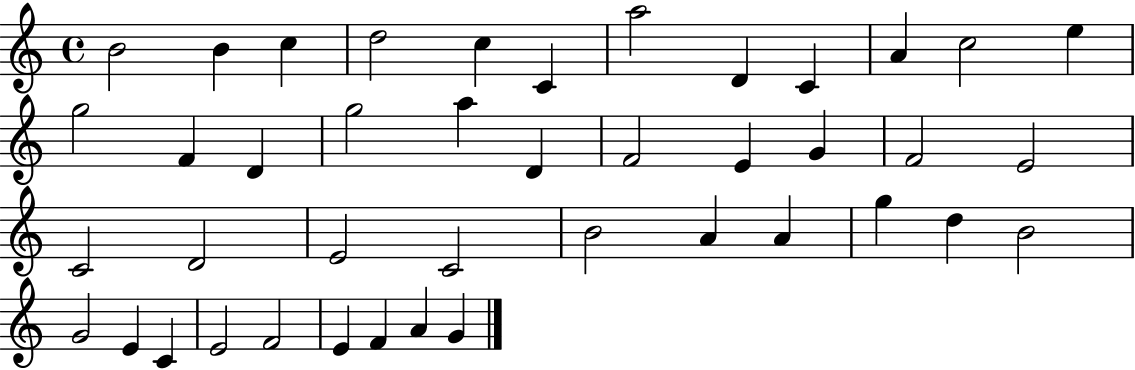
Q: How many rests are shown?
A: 0